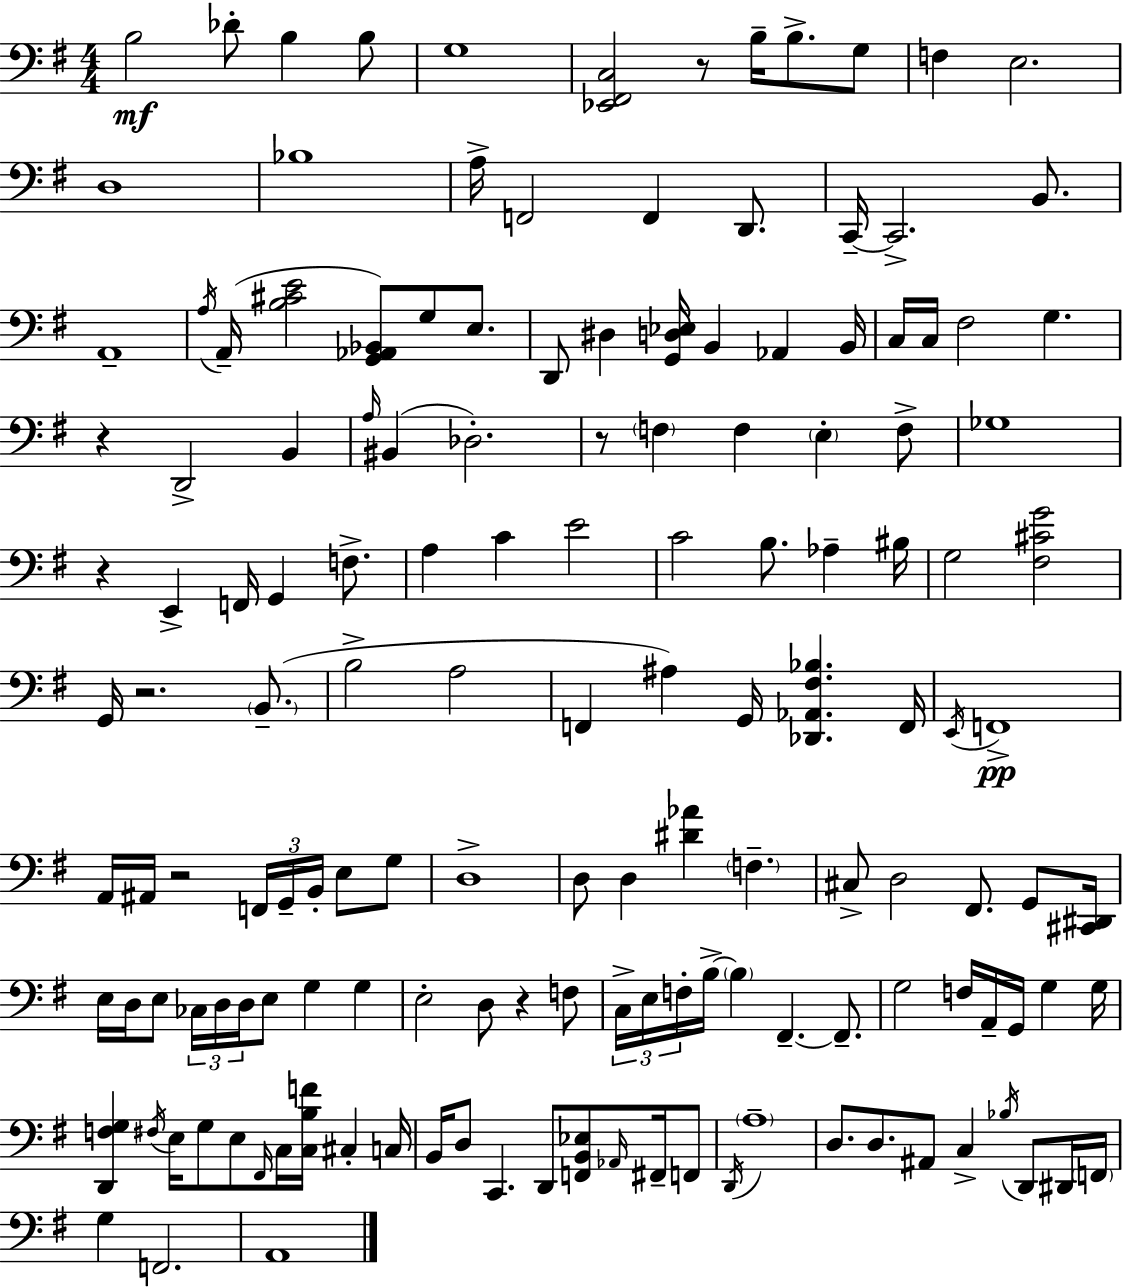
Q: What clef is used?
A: bass